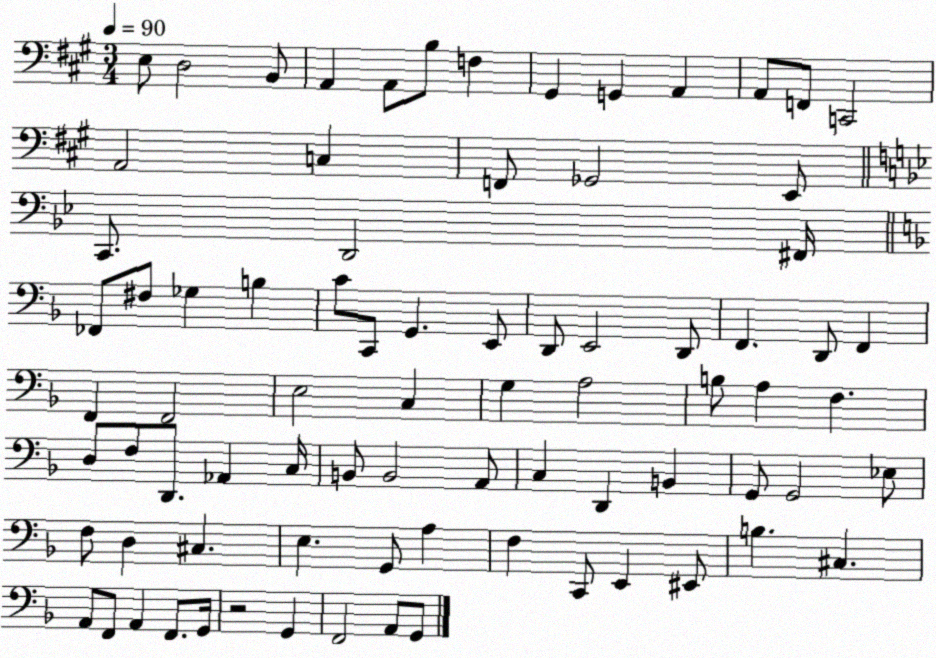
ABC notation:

X:1
T:
M:3/4
L:1/8
Q:1/4=90
K:A clef=bass
E, D,4 B,, | A,,2 A,, B, =F,2 | G,,2 =G,,2 A,,2 | A,, =F,, =C,,4 |
A,,4 =C,2 | =F,, _G,,4 E,, ||
K:Bb clef=bass
C,,3/2 D,,4 ^F,,/2 ||
K:F clef=bass
_F,, ^F, _G,2 =B,2 | C C,, G,,3 E,, | D,, E,,4 D,, | F,,3 D,, F,,2 |
F,,2 F,,4 | E,4 C,2 | G,2 A,4 | =B, A,2 F,3 |
D, F, D,,3/2 _A,,2 C,/2 | =B,, =B,,4 A,, | C,2 D,,2 =B,,2 | G,, G,,4 _E, |
F, D,2 ^C,3 | E,3 G,, A,2 | F,2 C,, E,,2 ^E,, | =B,3 ^C,3 |
A,, F,, A,,2 F,,3/2 G,,/2 | z4 G,,2 | F,,4 A,, G,, |]